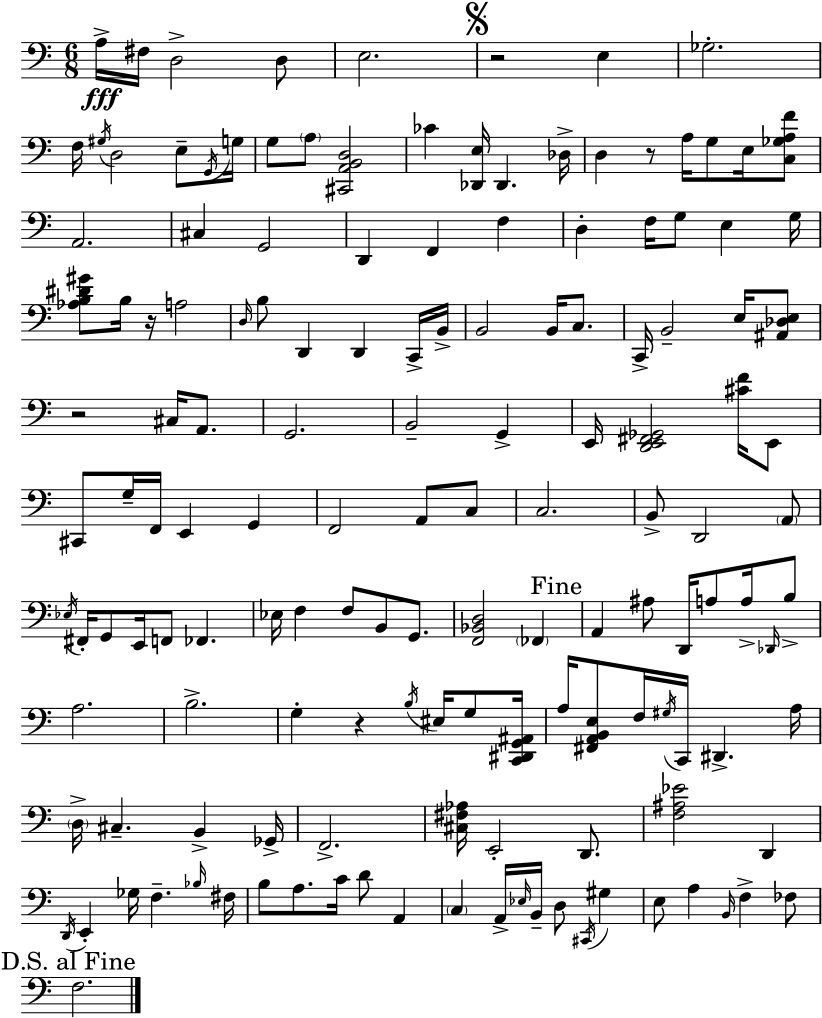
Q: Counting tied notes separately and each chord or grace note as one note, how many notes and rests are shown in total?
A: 146